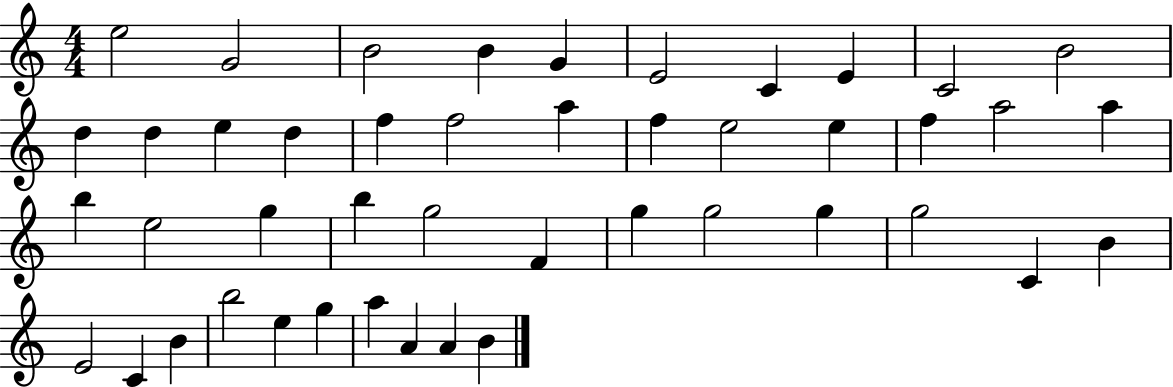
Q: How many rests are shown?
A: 0